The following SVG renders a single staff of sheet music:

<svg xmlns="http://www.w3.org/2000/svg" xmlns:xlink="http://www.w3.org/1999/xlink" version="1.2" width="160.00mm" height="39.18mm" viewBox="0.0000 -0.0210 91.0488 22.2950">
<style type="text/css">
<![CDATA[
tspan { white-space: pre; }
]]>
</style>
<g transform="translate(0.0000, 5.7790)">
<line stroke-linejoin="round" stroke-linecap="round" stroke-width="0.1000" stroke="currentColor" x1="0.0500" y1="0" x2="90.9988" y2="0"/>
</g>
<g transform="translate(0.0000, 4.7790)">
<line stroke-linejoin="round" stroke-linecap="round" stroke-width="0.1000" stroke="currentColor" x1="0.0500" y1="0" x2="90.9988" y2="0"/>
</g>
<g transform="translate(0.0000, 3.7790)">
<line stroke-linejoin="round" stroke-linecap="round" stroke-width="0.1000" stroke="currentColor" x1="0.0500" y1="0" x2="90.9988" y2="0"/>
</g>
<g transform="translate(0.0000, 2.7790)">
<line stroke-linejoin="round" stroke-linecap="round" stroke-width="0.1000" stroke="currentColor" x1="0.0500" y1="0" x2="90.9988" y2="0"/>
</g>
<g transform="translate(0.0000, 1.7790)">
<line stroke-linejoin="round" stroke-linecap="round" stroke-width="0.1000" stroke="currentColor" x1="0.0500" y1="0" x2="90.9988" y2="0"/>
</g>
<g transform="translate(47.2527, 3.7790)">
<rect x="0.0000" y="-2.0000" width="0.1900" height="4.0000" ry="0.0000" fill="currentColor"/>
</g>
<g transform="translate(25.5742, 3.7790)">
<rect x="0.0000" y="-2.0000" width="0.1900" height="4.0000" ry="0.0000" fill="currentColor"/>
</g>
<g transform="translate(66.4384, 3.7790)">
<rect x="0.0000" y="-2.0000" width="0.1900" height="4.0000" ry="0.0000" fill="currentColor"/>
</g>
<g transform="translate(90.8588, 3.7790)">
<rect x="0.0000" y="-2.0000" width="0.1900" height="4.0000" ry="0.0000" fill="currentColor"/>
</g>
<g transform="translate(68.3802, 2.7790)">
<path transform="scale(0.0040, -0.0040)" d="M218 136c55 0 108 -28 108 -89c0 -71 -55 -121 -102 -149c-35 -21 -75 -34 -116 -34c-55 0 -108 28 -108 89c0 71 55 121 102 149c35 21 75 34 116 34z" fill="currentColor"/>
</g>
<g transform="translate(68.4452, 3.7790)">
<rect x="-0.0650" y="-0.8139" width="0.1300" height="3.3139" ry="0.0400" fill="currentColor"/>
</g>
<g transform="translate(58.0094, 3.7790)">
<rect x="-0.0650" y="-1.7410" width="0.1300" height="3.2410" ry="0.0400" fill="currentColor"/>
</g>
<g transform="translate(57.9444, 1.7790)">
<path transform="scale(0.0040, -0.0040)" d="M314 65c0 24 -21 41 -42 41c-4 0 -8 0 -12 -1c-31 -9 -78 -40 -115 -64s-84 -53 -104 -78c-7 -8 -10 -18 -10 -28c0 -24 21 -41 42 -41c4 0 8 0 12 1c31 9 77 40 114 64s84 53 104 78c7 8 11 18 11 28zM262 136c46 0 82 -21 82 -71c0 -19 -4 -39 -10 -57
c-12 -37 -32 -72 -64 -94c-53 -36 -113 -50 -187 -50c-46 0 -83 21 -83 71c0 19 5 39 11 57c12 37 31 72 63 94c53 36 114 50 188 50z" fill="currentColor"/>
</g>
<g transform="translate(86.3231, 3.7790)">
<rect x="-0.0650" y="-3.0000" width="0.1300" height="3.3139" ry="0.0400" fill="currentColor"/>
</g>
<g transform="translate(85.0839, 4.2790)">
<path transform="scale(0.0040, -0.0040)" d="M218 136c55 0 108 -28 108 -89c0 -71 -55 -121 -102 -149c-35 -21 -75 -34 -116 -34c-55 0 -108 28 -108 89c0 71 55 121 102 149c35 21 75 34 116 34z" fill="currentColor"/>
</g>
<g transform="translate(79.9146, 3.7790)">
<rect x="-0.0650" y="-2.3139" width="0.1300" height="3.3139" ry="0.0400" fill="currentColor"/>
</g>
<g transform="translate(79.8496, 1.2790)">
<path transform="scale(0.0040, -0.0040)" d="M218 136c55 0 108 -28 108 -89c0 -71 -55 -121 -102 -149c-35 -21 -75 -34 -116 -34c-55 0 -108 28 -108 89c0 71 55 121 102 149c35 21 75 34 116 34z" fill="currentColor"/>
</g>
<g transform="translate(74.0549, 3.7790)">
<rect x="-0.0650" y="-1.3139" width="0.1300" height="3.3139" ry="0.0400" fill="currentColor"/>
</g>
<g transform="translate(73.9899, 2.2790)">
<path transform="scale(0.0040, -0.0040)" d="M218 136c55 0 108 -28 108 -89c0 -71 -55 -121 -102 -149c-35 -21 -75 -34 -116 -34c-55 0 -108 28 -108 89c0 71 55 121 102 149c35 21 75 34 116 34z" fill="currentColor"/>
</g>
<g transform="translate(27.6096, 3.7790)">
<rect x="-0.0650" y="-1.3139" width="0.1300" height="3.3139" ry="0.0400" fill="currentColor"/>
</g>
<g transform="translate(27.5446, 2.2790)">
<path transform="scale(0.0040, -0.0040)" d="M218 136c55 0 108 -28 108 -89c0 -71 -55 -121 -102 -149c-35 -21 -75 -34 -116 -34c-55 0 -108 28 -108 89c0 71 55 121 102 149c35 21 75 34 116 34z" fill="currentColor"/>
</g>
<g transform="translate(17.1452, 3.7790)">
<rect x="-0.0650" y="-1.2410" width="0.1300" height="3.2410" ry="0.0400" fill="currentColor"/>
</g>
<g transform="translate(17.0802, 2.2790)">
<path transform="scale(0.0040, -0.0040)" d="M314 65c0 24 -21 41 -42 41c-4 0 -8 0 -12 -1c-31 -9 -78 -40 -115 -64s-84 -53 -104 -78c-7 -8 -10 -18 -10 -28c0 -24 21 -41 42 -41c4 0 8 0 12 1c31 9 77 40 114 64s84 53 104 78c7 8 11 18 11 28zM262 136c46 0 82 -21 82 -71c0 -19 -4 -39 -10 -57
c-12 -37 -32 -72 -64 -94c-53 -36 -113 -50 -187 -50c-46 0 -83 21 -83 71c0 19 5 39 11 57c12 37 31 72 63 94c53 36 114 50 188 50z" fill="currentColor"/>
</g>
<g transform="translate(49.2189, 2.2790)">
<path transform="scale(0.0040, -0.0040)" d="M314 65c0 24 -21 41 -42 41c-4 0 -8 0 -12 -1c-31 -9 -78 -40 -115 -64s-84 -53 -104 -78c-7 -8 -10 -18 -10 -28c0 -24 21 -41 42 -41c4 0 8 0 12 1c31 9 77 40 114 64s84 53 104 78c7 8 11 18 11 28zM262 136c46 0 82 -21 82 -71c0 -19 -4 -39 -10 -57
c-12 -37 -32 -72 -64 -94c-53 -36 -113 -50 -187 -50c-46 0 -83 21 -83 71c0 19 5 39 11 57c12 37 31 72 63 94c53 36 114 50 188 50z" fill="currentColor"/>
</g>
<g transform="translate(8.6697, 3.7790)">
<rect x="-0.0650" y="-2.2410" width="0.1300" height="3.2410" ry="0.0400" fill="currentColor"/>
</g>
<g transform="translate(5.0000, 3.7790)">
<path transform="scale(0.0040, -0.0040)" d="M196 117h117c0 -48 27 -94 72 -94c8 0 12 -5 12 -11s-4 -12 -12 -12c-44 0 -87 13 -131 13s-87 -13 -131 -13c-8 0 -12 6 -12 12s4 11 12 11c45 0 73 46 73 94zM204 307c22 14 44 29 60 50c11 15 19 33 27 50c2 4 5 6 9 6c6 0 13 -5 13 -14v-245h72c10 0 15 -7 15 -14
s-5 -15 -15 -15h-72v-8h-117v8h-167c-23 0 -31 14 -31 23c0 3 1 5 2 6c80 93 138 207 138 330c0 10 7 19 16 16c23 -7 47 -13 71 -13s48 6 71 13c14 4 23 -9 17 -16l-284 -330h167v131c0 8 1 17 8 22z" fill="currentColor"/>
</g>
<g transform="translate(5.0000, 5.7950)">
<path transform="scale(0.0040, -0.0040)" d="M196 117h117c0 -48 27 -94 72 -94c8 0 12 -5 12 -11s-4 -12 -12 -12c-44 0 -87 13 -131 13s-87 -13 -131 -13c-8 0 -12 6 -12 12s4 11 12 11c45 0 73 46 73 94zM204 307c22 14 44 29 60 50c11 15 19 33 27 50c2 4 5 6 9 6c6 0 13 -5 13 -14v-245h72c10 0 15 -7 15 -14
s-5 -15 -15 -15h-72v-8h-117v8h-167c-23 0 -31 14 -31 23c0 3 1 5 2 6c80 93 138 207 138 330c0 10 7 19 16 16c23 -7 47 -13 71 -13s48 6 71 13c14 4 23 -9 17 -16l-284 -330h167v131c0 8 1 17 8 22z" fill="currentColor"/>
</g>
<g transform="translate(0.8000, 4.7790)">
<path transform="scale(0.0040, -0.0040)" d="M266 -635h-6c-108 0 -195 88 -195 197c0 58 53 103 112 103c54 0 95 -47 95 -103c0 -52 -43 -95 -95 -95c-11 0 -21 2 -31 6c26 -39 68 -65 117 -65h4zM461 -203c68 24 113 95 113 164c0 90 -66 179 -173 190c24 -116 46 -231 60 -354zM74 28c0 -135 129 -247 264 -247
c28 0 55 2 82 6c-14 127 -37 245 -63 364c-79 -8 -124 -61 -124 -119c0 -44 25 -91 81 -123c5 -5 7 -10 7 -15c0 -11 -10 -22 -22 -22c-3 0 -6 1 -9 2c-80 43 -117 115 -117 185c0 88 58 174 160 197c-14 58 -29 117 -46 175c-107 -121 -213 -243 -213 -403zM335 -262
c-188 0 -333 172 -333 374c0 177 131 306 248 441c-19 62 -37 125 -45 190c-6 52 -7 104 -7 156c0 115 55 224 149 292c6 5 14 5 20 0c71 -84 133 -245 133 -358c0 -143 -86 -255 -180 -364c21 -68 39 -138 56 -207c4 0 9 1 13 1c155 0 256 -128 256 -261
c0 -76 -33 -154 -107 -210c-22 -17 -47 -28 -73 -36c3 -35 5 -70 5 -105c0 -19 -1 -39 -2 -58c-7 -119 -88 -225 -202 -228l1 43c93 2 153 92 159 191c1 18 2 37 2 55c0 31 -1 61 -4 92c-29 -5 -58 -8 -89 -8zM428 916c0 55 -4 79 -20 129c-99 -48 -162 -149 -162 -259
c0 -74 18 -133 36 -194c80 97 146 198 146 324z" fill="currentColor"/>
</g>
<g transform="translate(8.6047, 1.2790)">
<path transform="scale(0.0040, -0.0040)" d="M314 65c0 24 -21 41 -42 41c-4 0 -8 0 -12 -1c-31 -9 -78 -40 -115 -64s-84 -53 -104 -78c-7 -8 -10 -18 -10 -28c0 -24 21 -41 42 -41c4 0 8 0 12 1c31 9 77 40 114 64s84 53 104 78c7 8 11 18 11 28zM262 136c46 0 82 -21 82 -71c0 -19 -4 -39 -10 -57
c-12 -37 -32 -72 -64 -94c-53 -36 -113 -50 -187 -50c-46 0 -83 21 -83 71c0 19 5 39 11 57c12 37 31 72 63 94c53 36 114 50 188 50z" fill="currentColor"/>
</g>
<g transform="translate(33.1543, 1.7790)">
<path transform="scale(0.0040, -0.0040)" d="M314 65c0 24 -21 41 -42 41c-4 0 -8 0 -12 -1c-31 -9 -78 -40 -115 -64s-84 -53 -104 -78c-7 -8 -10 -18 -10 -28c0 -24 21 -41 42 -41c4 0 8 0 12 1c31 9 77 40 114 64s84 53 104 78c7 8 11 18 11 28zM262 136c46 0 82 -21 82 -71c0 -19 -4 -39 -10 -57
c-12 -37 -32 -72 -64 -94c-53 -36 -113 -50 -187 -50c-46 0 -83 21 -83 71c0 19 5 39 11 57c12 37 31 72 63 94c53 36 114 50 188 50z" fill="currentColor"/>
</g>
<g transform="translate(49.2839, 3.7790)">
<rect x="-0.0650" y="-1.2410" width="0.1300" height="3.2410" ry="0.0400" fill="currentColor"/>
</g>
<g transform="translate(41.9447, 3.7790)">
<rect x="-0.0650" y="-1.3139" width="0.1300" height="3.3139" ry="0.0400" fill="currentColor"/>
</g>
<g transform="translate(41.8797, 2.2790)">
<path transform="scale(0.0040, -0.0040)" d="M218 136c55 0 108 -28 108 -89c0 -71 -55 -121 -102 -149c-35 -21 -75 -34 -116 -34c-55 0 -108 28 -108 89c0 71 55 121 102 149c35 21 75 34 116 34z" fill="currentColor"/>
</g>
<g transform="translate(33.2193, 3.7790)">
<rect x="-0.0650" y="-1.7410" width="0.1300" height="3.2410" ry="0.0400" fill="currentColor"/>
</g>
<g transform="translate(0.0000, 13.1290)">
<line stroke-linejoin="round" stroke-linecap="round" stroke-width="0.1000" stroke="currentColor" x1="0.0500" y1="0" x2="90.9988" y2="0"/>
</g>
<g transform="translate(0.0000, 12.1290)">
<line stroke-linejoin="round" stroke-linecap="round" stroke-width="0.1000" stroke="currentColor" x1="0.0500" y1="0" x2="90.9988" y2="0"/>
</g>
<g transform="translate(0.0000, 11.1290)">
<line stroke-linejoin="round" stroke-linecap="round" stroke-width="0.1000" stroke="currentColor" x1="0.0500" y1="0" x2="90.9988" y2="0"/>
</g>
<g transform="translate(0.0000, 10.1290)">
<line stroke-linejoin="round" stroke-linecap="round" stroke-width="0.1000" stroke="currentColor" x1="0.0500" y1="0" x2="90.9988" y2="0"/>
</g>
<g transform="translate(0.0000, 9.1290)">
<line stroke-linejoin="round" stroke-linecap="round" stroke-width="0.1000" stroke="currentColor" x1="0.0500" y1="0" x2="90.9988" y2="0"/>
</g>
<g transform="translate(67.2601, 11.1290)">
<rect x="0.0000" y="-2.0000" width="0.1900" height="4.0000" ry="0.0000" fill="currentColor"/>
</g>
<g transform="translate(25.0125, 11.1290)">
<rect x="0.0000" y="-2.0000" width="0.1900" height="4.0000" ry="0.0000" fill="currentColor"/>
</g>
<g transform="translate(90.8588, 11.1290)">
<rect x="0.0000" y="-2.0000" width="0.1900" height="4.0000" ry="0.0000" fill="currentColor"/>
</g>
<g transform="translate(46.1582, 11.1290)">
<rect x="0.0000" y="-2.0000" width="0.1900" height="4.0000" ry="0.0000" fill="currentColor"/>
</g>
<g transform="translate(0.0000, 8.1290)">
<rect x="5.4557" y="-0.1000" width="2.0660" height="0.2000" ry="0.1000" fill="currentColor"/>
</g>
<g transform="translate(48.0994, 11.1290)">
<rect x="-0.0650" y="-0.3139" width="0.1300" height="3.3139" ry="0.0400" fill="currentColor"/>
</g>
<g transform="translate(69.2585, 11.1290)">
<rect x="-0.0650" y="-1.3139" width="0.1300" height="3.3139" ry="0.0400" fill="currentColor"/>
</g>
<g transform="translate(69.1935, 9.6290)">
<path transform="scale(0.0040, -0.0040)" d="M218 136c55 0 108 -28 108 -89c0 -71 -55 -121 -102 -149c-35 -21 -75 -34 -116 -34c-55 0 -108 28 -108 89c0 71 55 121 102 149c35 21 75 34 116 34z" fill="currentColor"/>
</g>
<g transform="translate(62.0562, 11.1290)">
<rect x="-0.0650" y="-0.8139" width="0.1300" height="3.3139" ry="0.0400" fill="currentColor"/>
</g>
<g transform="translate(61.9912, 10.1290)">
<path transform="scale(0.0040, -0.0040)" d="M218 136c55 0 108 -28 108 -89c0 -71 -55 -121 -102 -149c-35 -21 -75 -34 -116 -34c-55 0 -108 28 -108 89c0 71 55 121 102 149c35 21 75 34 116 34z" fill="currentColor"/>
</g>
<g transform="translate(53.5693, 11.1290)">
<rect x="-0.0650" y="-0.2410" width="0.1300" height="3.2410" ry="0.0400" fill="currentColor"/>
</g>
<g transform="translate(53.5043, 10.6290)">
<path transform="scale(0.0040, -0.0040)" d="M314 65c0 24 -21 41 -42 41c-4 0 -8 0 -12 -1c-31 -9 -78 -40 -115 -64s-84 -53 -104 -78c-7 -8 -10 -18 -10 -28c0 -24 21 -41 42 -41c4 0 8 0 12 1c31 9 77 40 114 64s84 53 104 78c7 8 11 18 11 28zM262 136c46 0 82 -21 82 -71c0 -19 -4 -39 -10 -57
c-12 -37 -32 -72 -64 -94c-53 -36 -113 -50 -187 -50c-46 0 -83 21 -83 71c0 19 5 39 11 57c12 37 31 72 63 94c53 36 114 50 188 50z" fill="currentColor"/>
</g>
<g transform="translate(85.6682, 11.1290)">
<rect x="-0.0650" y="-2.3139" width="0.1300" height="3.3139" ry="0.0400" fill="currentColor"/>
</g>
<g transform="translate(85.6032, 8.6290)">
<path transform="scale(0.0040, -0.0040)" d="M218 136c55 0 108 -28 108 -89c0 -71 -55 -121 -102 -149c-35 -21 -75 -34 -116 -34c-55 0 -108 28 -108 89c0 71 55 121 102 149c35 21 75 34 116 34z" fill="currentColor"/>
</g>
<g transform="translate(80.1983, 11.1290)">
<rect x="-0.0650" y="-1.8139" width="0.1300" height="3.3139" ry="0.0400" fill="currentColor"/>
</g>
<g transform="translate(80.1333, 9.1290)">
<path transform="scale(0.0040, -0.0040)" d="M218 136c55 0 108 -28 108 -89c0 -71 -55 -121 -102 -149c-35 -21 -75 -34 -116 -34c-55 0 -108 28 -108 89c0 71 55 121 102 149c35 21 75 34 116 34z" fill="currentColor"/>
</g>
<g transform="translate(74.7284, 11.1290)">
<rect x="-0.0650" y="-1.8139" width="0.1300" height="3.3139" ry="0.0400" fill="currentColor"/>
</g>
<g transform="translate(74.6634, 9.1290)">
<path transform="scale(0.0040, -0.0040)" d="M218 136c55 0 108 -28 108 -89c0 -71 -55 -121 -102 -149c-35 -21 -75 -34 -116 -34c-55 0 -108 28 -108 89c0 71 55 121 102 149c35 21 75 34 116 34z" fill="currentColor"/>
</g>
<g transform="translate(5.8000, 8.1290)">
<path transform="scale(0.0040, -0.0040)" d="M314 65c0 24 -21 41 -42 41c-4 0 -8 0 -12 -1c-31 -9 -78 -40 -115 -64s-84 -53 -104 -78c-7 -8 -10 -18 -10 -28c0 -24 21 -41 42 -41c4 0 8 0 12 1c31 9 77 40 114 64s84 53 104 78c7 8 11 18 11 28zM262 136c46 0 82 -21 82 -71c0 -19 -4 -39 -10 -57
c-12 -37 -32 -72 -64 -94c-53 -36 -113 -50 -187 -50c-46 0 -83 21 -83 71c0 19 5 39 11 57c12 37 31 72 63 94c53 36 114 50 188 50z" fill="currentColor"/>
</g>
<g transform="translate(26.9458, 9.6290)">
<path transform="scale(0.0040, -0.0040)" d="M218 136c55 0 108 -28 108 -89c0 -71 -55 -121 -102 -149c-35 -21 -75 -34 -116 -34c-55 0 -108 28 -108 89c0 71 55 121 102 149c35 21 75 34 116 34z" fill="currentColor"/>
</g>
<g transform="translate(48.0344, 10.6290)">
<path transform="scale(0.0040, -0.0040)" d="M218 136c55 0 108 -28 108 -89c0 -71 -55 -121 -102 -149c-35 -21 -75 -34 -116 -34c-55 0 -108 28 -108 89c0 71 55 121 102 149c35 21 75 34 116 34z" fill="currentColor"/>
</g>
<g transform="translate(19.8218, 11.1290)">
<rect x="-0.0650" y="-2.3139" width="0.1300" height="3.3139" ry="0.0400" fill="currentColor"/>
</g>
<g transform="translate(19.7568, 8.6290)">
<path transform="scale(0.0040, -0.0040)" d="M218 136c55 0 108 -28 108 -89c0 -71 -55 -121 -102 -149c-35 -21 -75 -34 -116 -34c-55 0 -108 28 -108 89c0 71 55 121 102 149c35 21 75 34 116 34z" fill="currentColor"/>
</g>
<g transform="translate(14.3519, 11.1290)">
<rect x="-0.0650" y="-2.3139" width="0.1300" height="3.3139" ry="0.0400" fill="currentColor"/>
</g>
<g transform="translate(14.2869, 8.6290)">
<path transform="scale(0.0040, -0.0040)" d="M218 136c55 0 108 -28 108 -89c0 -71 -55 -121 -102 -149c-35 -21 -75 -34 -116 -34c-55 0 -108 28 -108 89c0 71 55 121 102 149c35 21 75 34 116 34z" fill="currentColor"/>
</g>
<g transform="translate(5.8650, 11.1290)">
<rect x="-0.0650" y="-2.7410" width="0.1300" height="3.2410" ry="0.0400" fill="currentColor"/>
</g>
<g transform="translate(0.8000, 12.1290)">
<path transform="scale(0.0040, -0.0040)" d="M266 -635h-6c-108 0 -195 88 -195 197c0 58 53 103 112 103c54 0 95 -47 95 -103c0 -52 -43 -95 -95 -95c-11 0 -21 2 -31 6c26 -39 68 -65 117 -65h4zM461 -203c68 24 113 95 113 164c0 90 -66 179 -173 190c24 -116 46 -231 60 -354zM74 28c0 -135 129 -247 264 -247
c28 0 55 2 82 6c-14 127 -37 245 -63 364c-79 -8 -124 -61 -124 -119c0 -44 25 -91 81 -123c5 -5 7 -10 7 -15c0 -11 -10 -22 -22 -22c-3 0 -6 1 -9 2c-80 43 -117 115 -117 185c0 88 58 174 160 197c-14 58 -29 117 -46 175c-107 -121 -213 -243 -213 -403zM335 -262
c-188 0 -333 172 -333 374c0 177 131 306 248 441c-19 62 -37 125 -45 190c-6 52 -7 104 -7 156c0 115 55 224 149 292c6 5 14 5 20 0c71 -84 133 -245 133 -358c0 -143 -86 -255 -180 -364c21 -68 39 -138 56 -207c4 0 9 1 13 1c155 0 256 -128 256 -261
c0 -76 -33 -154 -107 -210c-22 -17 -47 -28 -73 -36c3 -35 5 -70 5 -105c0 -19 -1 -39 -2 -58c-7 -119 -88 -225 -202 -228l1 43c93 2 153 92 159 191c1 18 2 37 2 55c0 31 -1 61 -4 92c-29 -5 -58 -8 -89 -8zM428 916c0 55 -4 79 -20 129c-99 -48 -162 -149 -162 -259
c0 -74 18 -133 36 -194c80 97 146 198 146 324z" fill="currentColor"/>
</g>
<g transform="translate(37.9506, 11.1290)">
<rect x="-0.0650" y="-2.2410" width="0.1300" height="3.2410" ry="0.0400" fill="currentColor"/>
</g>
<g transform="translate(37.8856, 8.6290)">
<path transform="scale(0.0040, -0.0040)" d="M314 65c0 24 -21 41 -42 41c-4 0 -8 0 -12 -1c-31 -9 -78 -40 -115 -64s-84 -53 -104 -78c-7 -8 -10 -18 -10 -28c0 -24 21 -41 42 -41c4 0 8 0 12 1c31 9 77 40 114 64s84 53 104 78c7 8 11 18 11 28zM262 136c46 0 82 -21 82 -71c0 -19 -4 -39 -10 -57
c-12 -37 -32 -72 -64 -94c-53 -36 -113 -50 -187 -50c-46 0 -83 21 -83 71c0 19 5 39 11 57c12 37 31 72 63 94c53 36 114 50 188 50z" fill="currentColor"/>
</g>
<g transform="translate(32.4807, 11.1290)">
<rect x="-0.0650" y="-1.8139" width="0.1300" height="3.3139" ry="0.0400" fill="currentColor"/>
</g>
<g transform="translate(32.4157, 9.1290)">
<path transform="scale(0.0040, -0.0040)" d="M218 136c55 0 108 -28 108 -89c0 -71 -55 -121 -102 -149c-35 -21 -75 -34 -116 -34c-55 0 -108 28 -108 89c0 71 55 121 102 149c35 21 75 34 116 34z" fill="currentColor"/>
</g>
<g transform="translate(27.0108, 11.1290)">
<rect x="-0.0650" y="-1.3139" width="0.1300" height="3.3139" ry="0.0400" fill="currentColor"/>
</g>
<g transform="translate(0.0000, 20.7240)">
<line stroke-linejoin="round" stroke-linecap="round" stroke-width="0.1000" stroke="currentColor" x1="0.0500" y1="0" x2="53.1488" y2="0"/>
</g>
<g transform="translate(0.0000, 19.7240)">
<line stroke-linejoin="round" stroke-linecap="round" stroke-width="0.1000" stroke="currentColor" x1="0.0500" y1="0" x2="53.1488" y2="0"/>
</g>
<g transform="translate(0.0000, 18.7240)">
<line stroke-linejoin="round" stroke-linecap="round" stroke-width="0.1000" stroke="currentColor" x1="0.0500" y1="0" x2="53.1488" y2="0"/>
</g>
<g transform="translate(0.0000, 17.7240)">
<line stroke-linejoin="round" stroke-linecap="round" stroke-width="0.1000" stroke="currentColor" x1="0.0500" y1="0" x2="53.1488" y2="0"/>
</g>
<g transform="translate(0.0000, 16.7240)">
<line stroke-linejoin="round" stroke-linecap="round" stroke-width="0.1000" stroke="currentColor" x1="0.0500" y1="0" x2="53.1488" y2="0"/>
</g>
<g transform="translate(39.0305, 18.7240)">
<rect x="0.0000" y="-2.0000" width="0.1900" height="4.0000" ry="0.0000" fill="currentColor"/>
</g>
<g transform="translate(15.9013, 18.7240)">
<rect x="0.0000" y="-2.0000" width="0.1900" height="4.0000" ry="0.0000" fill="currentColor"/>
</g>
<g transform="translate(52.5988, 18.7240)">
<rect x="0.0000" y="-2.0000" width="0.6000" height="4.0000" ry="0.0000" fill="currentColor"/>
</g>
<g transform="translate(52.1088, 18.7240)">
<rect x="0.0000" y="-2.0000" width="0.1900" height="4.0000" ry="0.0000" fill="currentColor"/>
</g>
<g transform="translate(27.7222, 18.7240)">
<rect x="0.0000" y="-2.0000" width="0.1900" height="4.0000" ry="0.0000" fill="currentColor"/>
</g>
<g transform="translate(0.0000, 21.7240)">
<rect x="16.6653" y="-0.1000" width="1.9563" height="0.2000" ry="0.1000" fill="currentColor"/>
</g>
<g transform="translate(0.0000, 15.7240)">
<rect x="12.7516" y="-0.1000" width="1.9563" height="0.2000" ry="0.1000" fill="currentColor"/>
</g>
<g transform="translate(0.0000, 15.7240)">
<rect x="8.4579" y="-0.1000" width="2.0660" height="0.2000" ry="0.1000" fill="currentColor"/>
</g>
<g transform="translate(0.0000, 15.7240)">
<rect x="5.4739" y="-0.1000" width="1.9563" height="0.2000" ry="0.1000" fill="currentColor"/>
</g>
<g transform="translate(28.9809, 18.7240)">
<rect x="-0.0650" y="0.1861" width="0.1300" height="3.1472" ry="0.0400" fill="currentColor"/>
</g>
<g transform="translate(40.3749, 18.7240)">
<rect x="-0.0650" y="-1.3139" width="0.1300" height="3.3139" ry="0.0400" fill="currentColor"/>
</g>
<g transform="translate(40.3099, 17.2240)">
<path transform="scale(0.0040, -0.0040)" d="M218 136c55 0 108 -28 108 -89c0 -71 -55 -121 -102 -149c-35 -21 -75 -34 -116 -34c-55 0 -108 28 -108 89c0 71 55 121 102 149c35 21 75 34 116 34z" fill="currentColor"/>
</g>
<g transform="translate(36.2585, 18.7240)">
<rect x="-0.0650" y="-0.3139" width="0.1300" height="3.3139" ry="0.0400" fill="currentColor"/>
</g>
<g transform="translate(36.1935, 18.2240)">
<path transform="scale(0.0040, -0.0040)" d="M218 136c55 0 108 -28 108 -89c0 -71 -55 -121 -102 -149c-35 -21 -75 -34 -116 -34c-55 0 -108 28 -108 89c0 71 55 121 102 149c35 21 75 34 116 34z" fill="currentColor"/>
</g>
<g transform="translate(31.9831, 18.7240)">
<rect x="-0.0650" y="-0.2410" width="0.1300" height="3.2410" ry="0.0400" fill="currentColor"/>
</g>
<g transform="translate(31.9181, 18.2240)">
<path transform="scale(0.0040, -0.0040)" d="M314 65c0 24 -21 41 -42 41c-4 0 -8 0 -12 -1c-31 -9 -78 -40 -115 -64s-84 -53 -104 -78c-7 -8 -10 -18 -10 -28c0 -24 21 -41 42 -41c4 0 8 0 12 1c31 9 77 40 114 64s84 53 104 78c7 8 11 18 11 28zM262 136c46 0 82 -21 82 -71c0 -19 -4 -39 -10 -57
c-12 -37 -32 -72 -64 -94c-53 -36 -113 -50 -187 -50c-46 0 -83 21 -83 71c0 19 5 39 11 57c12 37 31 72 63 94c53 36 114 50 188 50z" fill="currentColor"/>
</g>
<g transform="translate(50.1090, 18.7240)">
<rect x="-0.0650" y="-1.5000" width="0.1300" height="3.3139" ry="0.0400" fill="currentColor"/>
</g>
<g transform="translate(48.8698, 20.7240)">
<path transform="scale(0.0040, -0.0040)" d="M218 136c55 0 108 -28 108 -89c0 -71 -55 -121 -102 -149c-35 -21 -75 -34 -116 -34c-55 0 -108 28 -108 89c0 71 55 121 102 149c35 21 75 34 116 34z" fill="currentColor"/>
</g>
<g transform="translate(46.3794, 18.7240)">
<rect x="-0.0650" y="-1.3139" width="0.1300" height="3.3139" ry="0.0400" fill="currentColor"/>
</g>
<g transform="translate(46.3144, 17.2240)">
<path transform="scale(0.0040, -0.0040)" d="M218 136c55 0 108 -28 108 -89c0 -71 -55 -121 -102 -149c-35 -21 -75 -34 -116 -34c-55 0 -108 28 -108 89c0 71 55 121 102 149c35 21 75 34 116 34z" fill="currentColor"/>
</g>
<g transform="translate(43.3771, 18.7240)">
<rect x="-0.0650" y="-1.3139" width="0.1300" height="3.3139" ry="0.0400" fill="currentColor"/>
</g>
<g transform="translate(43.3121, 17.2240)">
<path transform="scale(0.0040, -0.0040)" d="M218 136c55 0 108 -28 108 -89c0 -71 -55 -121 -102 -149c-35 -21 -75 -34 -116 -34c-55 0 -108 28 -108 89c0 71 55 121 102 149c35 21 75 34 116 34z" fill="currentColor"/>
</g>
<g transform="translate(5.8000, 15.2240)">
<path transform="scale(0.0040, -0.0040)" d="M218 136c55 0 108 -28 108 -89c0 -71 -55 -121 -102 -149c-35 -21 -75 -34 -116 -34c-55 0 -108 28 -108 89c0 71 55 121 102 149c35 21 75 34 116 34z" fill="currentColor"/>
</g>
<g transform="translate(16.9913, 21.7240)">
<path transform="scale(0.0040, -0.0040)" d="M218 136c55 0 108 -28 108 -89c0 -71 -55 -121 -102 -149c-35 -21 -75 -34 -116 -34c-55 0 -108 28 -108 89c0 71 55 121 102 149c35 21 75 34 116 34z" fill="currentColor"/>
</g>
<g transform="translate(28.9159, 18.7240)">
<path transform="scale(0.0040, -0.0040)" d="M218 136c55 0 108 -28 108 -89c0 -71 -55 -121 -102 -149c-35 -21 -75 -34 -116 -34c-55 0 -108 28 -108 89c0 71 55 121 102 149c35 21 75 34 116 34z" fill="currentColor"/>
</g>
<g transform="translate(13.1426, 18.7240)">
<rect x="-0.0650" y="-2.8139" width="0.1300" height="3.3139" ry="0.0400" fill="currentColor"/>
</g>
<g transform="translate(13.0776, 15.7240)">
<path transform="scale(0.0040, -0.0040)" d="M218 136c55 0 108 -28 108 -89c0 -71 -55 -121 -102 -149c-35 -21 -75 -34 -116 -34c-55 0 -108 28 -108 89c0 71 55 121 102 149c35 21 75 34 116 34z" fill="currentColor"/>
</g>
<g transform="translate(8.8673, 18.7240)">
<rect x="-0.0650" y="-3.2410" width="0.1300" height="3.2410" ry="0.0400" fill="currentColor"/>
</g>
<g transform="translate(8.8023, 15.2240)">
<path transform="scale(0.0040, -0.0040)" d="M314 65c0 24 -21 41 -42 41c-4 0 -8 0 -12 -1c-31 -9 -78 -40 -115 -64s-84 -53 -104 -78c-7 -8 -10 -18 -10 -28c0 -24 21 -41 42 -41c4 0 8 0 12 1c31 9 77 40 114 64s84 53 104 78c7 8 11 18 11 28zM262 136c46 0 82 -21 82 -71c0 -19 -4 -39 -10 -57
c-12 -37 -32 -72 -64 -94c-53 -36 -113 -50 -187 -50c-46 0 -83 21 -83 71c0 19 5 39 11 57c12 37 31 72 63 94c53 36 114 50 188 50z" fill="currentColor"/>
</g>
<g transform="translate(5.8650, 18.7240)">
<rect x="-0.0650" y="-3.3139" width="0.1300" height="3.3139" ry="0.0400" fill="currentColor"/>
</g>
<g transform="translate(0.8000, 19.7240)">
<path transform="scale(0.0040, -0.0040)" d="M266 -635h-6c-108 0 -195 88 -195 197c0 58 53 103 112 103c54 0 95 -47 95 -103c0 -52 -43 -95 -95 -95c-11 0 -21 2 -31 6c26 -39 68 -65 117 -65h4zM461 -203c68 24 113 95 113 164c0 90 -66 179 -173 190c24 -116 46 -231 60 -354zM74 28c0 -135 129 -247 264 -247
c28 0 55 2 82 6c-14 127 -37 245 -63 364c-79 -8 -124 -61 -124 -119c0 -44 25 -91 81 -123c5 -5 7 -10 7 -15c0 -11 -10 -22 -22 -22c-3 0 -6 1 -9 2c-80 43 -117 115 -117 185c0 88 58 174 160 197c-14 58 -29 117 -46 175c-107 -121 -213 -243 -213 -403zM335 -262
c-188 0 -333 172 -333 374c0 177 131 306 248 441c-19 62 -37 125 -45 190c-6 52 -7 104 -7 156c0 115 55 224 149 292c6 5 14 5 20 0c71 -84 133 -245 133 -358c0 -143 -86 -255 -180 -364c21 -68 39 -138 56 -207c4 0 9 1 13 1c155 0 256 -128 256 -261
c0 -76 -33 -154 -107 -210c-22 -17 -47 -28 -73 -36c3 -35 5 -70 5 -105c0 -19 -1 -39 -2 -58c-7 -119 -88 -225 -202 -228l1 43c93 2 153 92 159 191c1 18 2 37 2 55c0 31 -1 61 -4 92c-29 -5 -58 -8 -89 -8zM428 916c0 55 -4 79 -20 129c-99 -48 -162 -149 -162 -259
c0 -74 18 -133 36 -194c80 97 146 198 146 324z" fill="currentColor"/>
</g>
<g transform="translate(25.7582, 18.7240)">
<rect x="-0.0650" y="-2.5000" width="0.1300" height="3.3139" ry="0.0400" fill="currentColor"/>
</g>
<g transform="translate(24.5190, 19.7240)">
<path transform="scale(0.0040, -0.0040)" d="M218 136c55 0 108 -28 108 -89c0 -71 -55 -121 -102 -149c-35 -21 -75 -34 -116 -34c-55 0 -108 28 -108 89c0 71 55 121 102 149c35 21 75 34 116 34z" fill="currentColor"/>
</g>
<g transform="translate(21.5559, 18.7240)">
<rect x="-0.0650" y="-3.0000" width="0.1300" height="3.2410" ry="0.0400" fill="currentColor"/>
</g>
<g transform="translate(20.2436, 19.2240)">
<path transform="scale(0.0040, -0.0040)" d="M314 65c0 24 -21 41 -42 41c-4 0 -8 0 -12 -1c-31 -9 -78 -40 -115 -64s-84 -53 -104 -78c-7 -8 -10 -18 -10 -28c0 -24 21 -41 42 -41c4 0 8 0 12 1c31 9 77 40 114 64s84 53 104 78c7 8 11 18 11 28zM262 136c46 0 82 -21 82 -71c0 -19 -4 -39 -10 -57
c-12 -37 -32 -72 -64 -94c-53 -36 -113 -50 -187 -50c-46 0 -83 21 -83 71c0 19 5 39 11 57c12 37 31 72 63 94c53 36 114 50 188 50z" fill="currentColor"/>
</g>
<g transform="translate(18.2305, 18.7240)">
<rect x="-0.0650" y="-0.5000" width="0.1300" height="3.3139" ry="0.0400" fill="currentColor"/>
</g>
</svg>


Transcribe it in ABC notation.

X:1
T:
M:4/4
L:1/8
K:C
g4 e4 | e2 f4 e2 | e4 f4 | d2 e2 g2 A2 |
a4 g2 g2 | e2 f2 g4 | c2 c4 d2 | e2 f2 f2 g2 |
b2 b4 a2 | C2 A4 G2 | B2 c4 c2 | e2 e2 e2 E2 |]